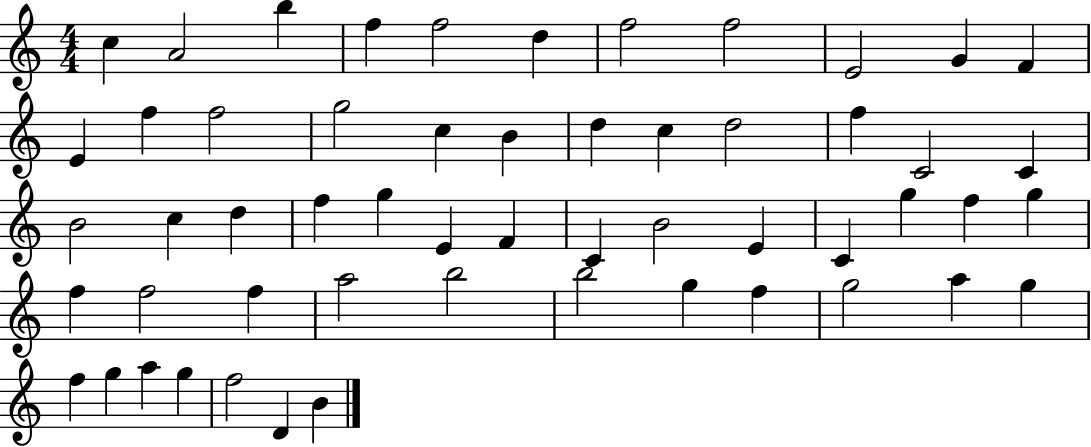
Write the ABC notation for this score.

X:1
T:
M:4/4
L:1/8
K:C
c2 A4 b2 | f2 f4 d2 | f4 f4 | E4 G2 F2 |
E2 f2 f4 | g4 c2 B2 | d2 c2 d4 | f2 C4 C2 |
B4 c2 d2 | f2 g2 E2 F2 | C2 B4 E2 | C2 g2 f2 g2 |
f2 f4 f2 | a4 b4 | b4 g2 f2 | g4 a2 g2 |
f2 g2 a2 g2 | f4 D2 B2 |]